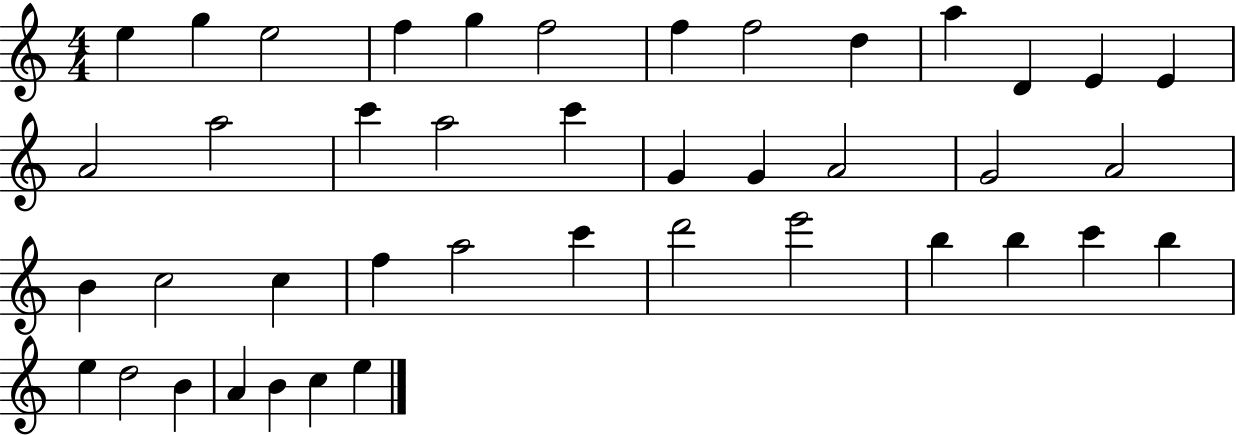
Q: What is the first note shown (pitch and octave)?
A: E5